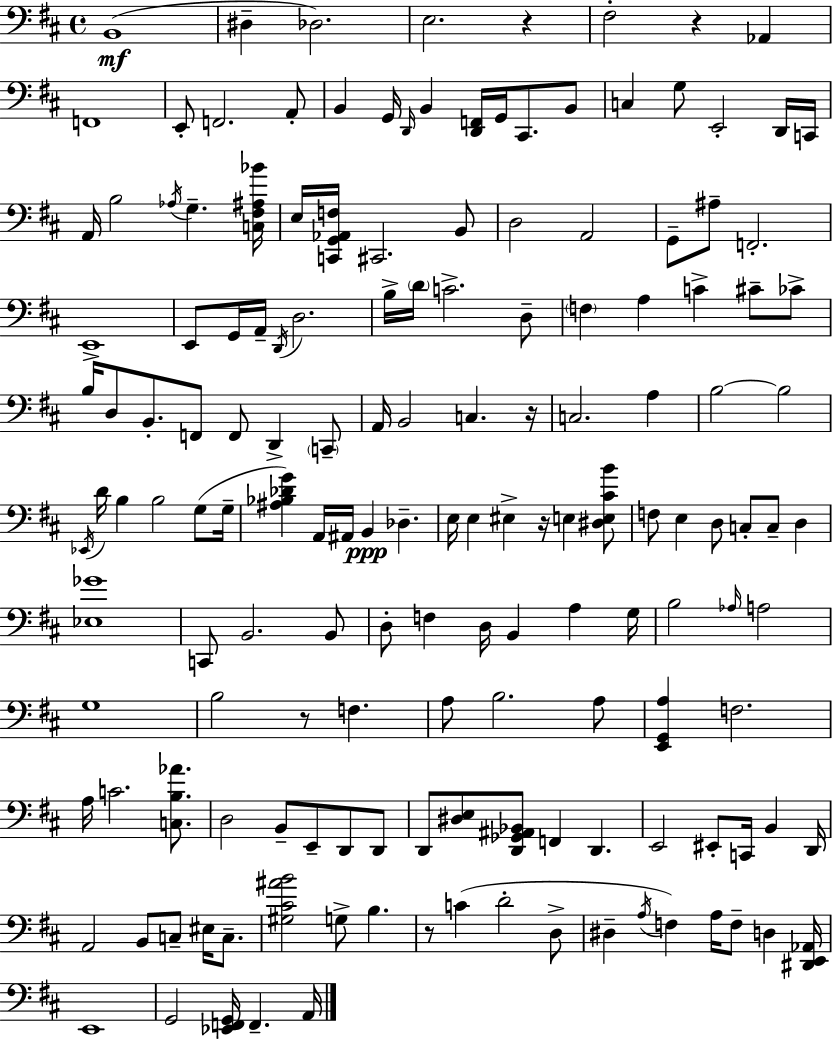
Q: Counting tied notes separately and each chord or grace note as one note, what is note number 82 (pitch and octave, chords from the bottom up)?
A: [D#3,E3,C#4,B4]